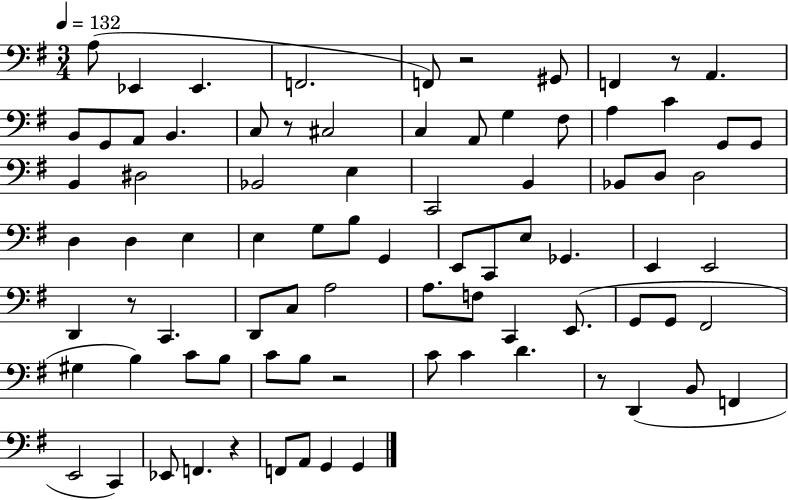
X:1
T:
M:3/4
L:1/8
Q:1/4=132
K:G clef=bass
(A, _E,,2 _E,,3 | =F,,6 | =F,,) z4 ^G,, | =F,,2 z A,,3 |
B,, G,, A,, B,,3 | C, z ^C,4 | C,2 A,, G,2 F, | A,2 C2 G,, G,, |
B,,2 ^D,4 | _B,,4 E,2 | C,,4 B,,2 | _B,, D, D,4 |
D,2 D,2 E,2 | E,2 G, B, G,,2 | E,, C,, E, _G,,3 | E,,2 E,,4 |
D,,2 z C,,3 | D,, C, A,4 | A,3/2 =F, C,,2 (E,,3/2 | G,, G,, F,,4 |
^G,2 B,2) C B, | C B, z4 | C C2 D3 | z (D,,2 B,, =F,,2 |
E,,4 C,,2) | _E,, =F,,3 z2 | =F,, A,, G,,2 G,,2 |]